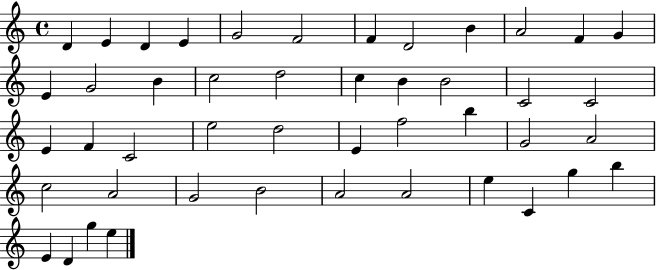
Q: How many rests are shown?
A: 0